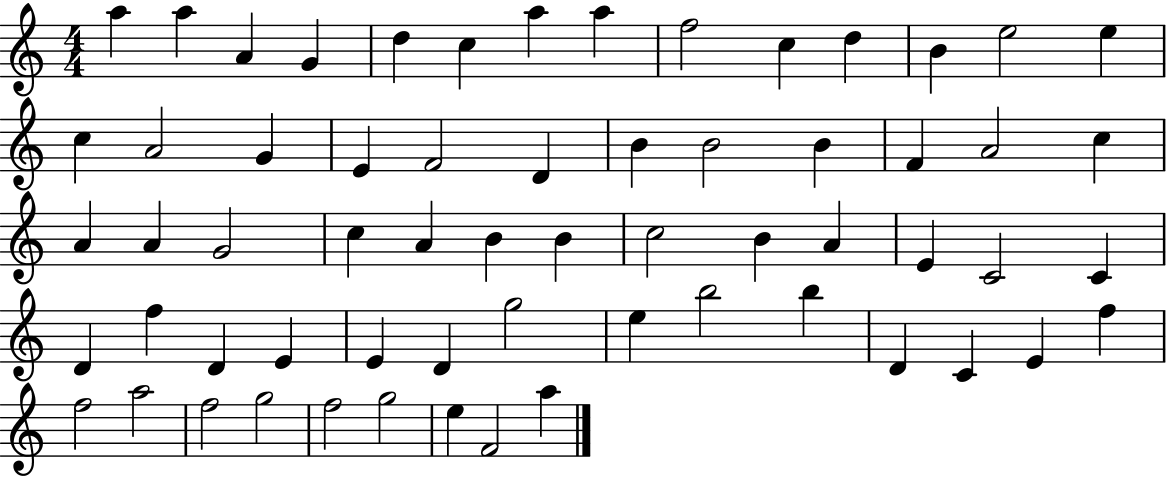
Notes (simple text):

A5/q A5/q A4/q G4/q D5/q C5/q A5/q A5/q F5/h C5/q D5/q B4/q E5/h E5/q C5/q A4/h G4/q E4/q F4/h D4/q B4/q B4/h B4/q F4/q A4/h C5/q A4/q A4/q G4/h C5/q A4/q B4/q B4/q C5/h B4/q A4/q E4/q C4/h C4/q D4/q F5/q D4/q E4/q E4/q D4/q G5/h E5/q B5/h B5/q D4/q C4/q E4/q F5/q F5/h A5/h F5/h G5/h F5/h G5/h E5/q F4/h A5/q